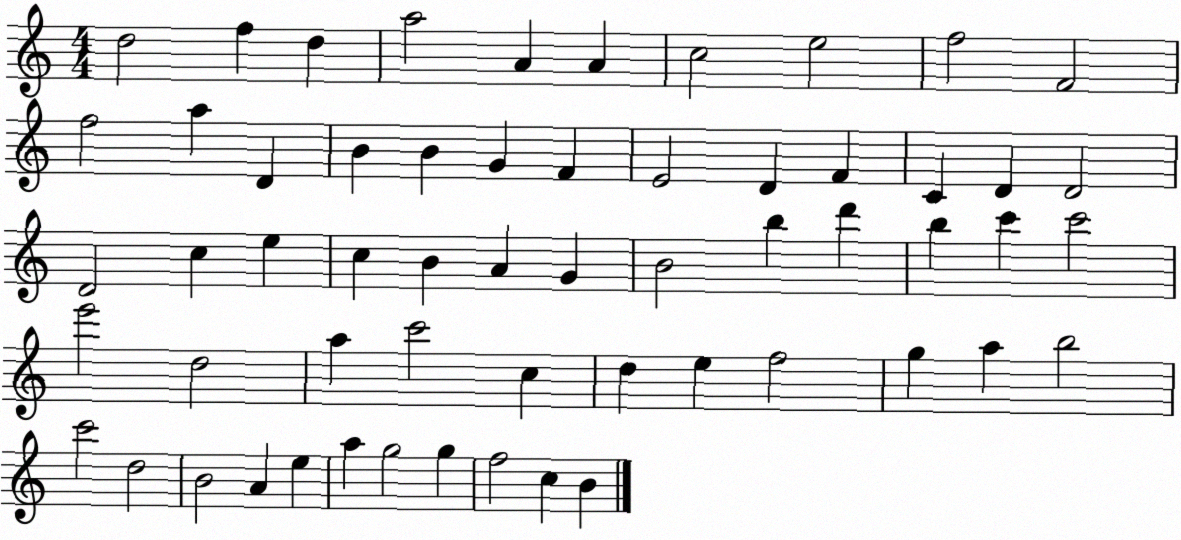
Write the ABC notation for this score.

X:1
T:
M:4/4
L:1/8
K:C
d4 f2 d2 | a4 A2 A2 | c4 e4 | f4 F4 |
f4 a2 D2 | B2 B2 G2 F2 | E4 D2 F2 | C2 D2 D4 |
D4 c2 e2 | c2 B2 A2 G2 | B4 b2 d'2 | b2 c'2 c'4 |
e'4 d4 | a2 c'4 c2 | d2 e2 f4 | g2 a2 b4 |
c'4 d4 | B4 A2 e2 | a2 g4 g2 | f4 c2 B2 |]